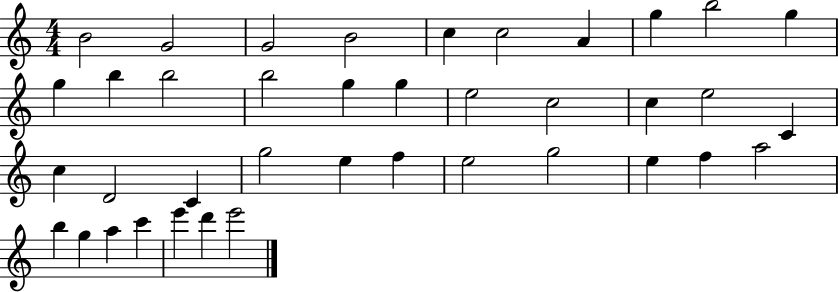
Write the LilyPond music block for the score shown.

{
  \clef treble
  \numericTimeSignature
  \time 4/4
  \key c \major
  b'2 g'2 | g'2 b'2 | c''4 c''2 a'4 | g''4 b''2 g''4 | \break g''4 b''4 b''2 | b''2 g''4 g''4 | e''2 c''2 | c''4 e''2 c'4 | \break c''4 d'2 c'4 | g''2 e''4 f''4 | e''2 g''2 | e''4 f''4 a''2 | \break b''4 g''4 a''4 c'''4 | e'''4 d'''4 e'''2 | \bar "|."
}